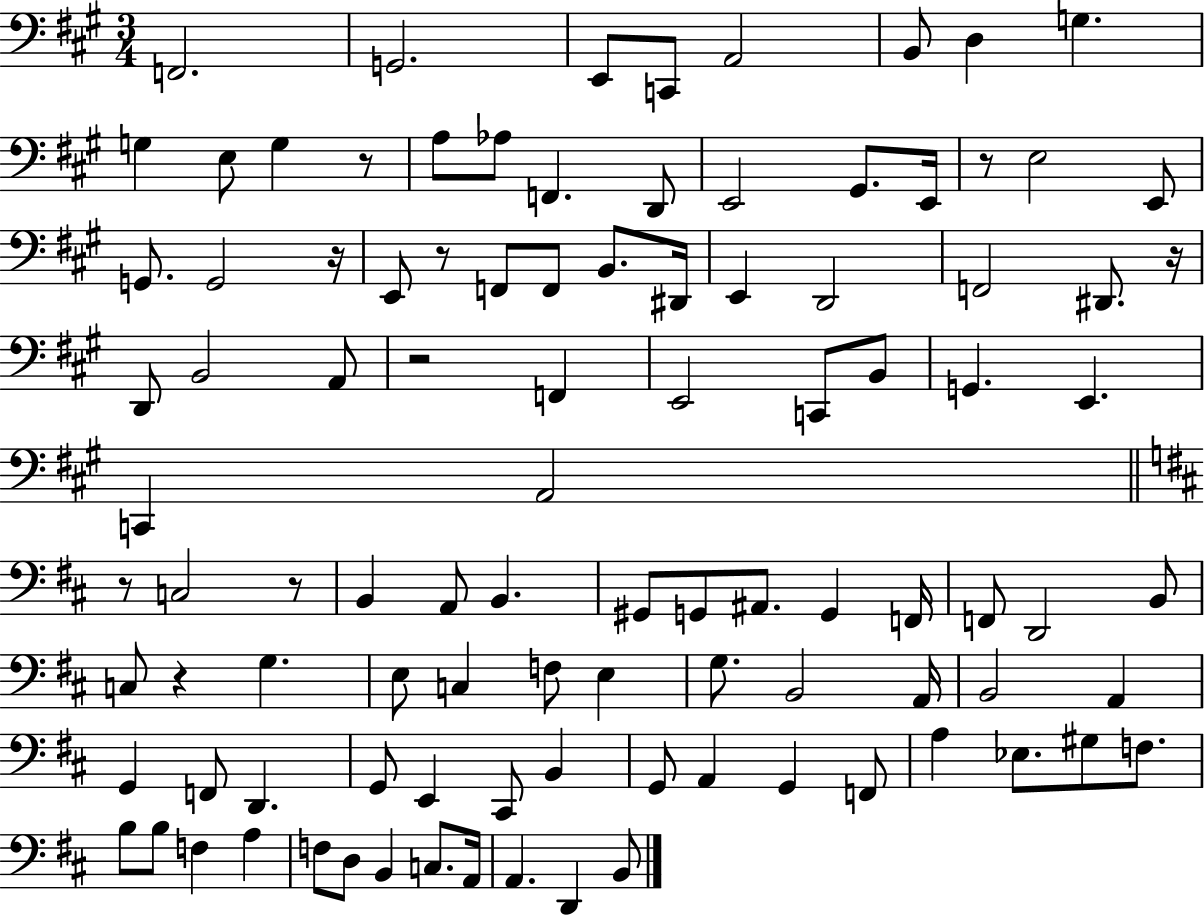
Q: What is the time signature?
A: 3/4